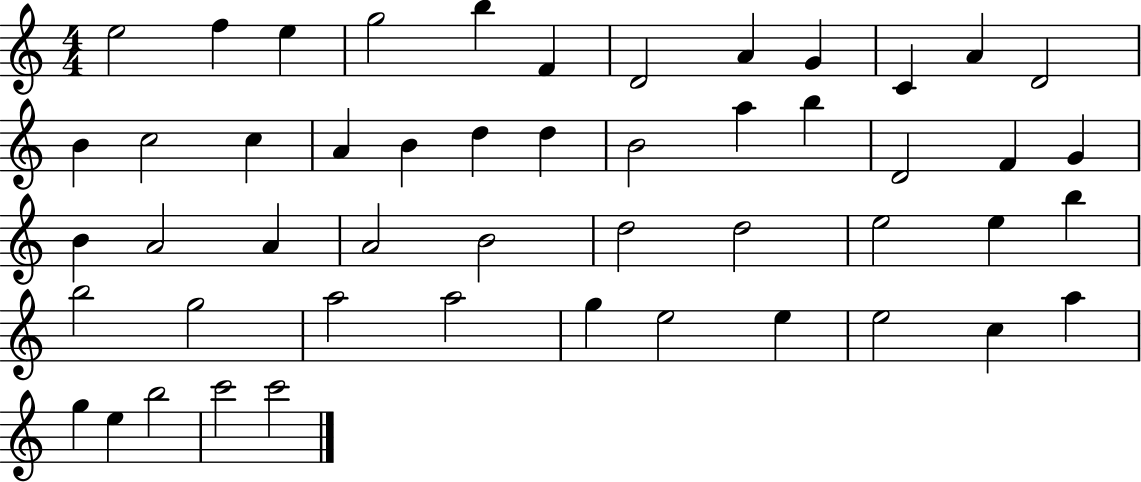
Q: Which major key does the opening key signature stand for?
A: C major